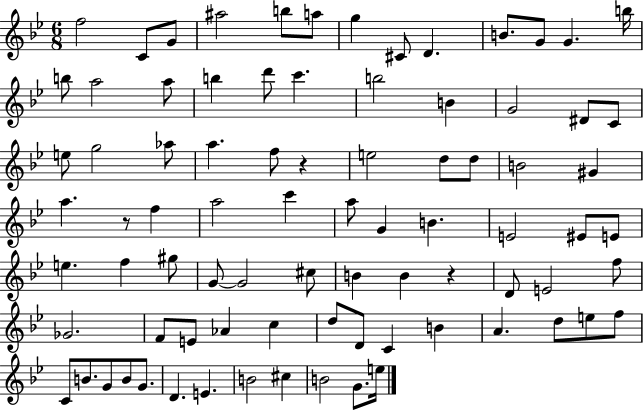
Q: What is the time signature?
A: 6/8